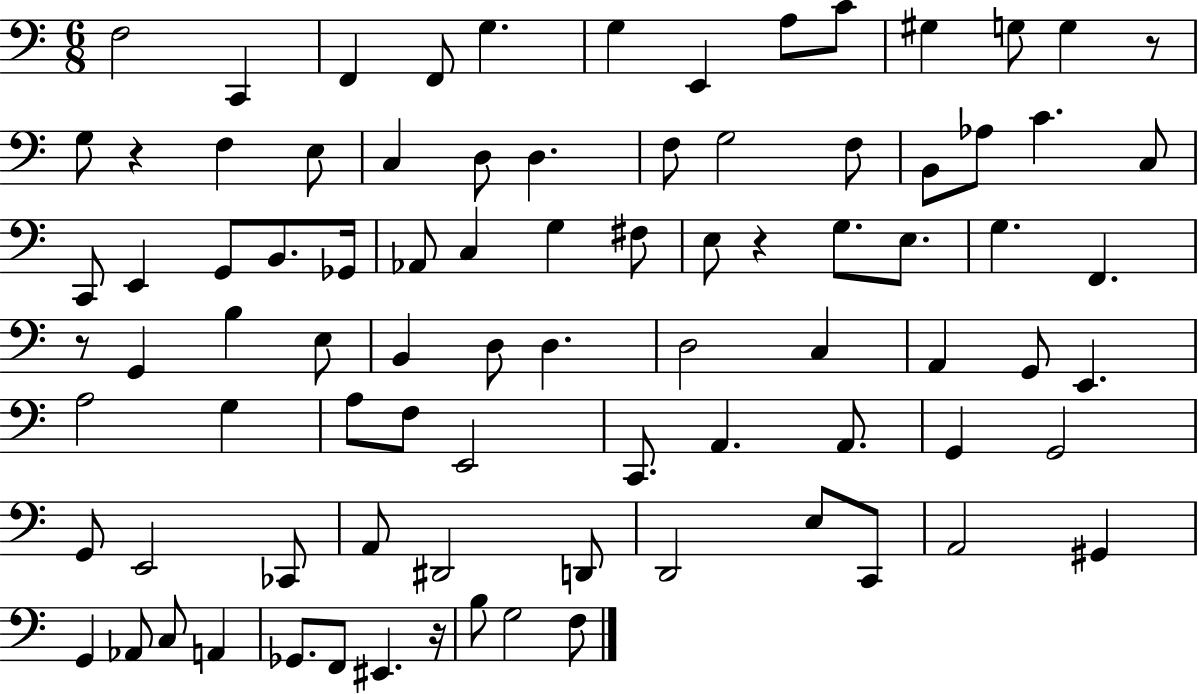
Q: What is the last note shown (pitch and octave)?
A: F3